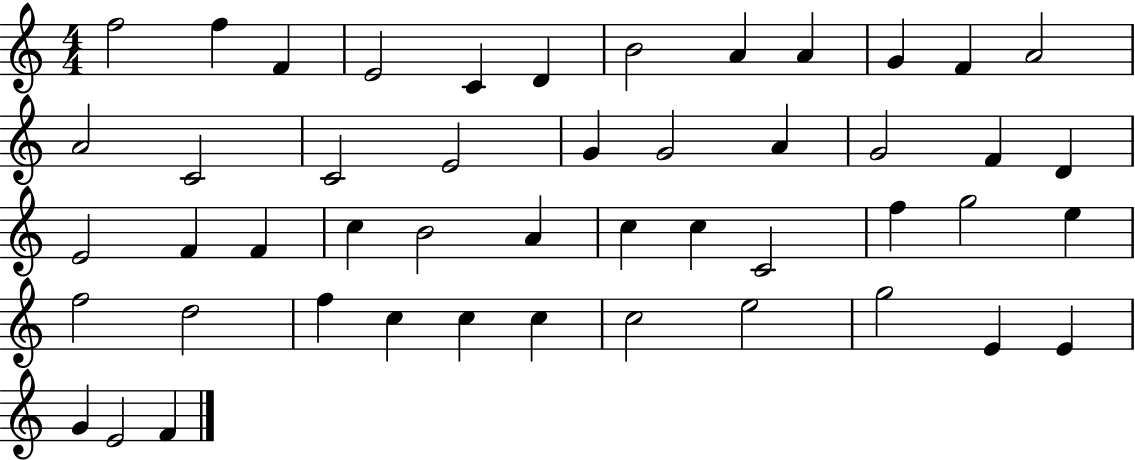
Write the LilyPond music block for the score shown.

{
  \clef treble
  \numericTimeSignature
  \time 4/4
  \key c \major
  f''2 f''4 f'4 | e'2 c'4 d'4 | b'2 a'4 a'4 | g'4 f'4 a'2 | \break a'2 c'2 | c'2 e'2 | g'4 g'2 a'4 | g'2 f'4 d'4 | \break e'2 f'4 f'4 | c''4 b'2 a'4 | c''4 c''4 c'2 | f''4 g''2 e''4 | \break f''2 d''2 | f''4 c''4 c''4 c''4 | c''2 e''2 | g''2 e'4 e'4 | \break g'4 e'2 f'4 | \bar "|."
}